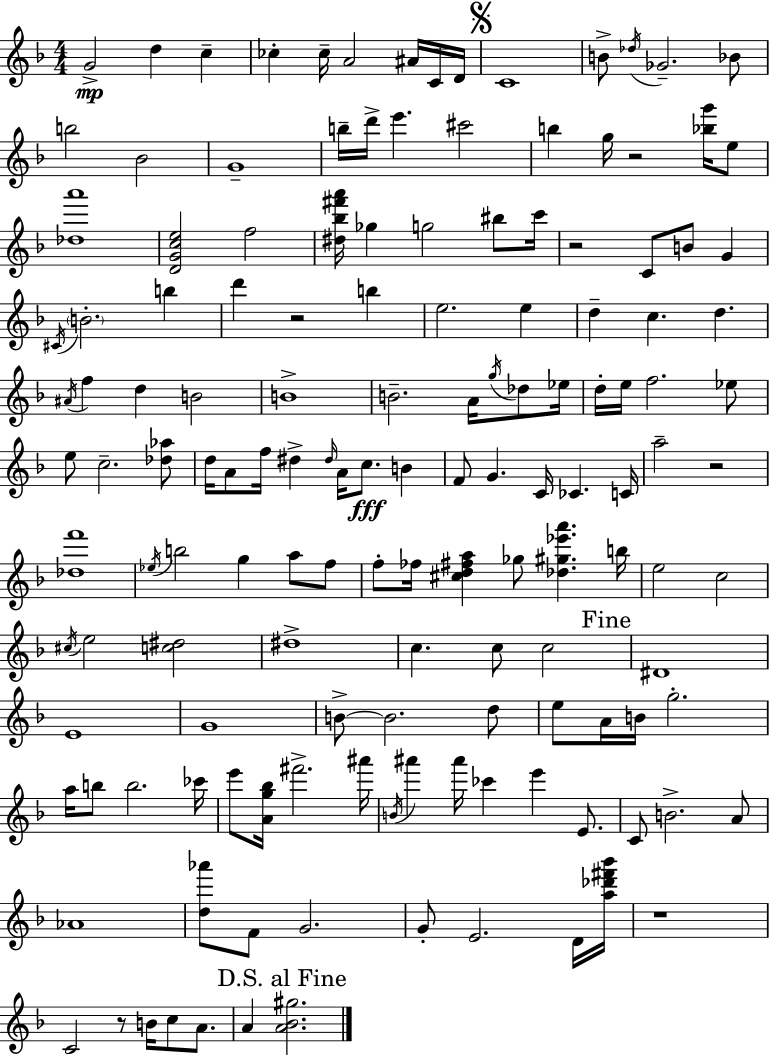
{
  \clef treble
  \numericTimeSignature
  \time 4/4
  \key d \minor
  g'2->\mp d''4 c''4-- | ces''4-. ces''16-- a'2 ais'16 c'16 d'16 | \mark \markup { \musicglyph "scripts.segno" } c'1 | b'8-> \acciaccatura { des''16 } ges'2.-- bes'8 | \break b''2 bes'2 | g'1-- | b''16-- d'''16-> e'''4. cis'''2 | b''4 g''16 r2 <bes'' g'''>16 e''8 | \break <des'' a'''>1 | <d' g' c'' e''>2 f''2 | <dis'' bes'' fis''' a'''>16 ges''4 g''2 bis''8 c'''16 | r2 c'8 b'8 g'4 | \break \acciaccatura { cis'16 } \parenthesize b'2.-. b''4 | d'''4 r2 b''4 | e''2. e''4 | d''4-- c''4. d''4. | \break \acciaccatura { ais'16 } f''4 d''4 b'2 | b'1-> | b'2.-- a'16 \acciaccatura { g''16 } des''8 ees''16 | d''16-. e''16 f''2. ees''8 | \break e''8 c''2.-- <des'' aes''>8 | d''16 a'8 f''16 dis''4-> \grace { dis''16 } a'16 c''8.\fff b'4 | f'8 g'4. c'16 ces'4. c'16 | a''2-- r2 | \break <des'' f'''>1 | \acciaccatura { ees''16 } b''2 g''4 a''8 f''8 | f''8-. fes''16 <cis'' d'' fis'' a''>4 ges''8 <des'' gis'' ees''' a'''>4. b''16 | e''2 c''2 | \break \acciaccatura { cis''16 } e''2 <c'' dis''>2 | dis''1-> | c''4. c''8 c''2 | \once \override Score.RehearsalMark.break-visibility = #begin-of-line-invisible \once \override Score.RehearsalMark.self-alignment-X = #RIGHT \mark "Fine" dis'1 | \break e'1 | g'1 | b'8->~ b'2. d''8 | e''8 a'16 b'16 g''2.-. | \break a''16 b''8 b''2. ces'''16 | e'''8 <a' g'' bes''>16 fis'''2.-> ais'''16 | \acciaccatura { b'16 } ais'''4 ais'''16 ces'''4 e'''4 e'8. | c'8 b'2.-> a'8 | \break aes'1 | <d'' aes'''>8 f'8 g'2. | g'8-. e'2. d'16 <a'' des''' fis''' bes'''>16 | r1 | \break c'2 r8 b'16 c''8 a'8. | a'4 <a' bes' gis''>2. | \once \override Score.RehearsalMark.break-visibility = #begin-of-line-invisible \once \override Score.RehearsalMark.self-alignment-X = #RIGHT \mark "D.S. al Fine" \bar "|."
}